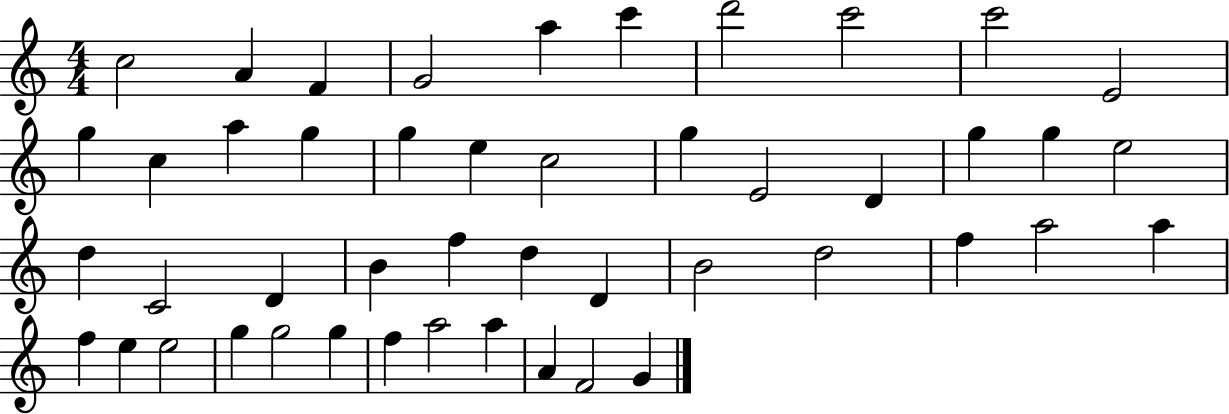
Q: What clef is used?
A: treble